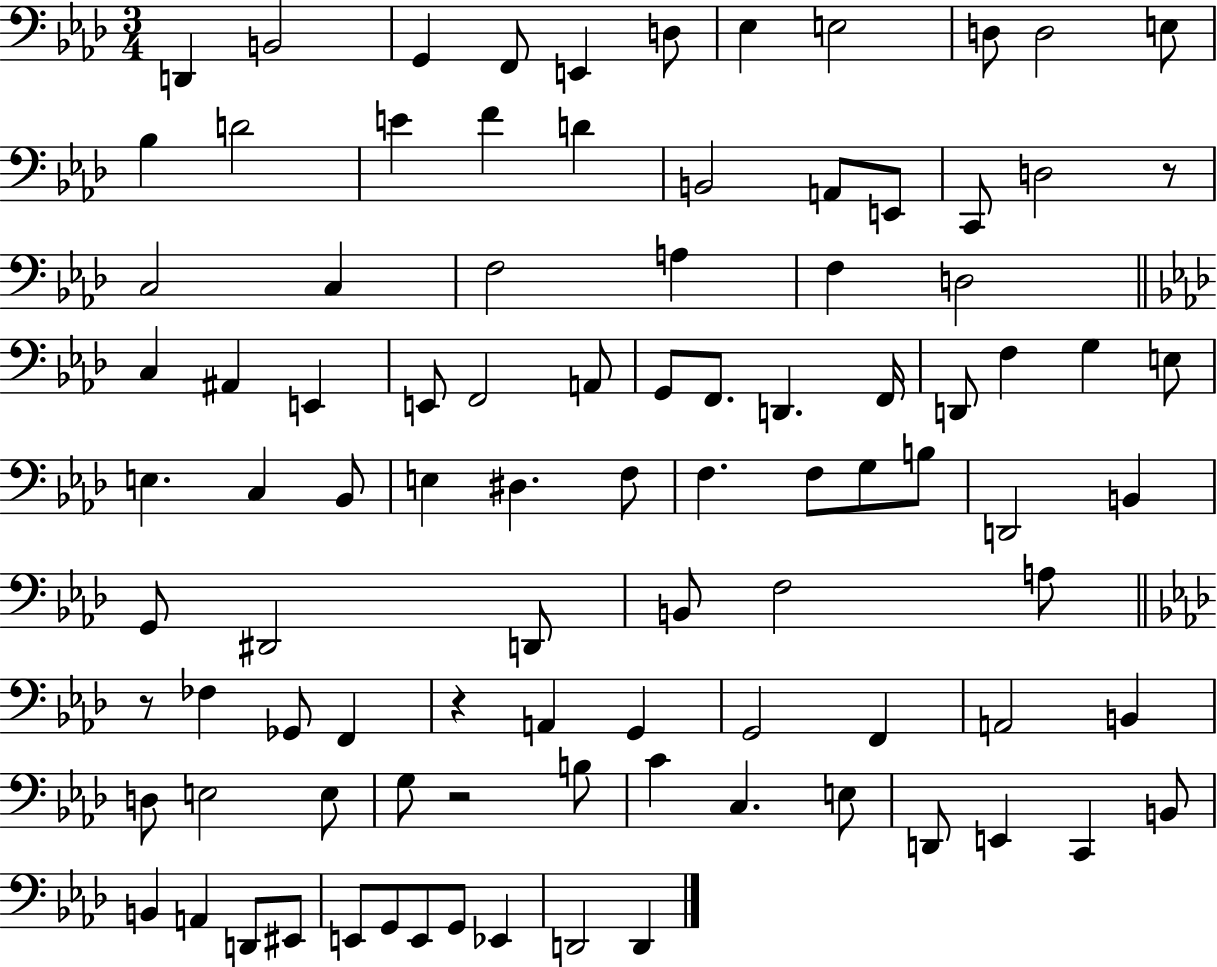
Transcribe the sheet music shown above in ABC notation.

X:1
T:
M:3/4
L:1/8
K:Ab clef=bass
=D,,2 =B,,4 | G,,2 F,, =E,,2 =D, | E,2 =E,4 | =D, =D,4 =E, |
B,2 =D4 | =E2 F2 =D2 | =B,,4 =A,, =E,, | C,, =D,4 z |
C,4 C,2 | F,4 =A,2 | F,2 =D,4 ||
K:Fm clef=bass
C,2 ^A,,2 =E,,2 | =E,, F,,4 =A,, | G,, F,,3/2 =D,,3 F,,/2 | =D,, F,2 G,2 =E, |
=E,3 C,2 B,, | =E,2 ^D,3 F, | F,3 F, G, =B, | =D,,4 =B,,2 |
G,, ^D,,4 =D,, | =B,, F,4 =A, ||
K:Ab clef=bass
z _F,2 _G,, =F,,2 | z2 =A,,2 G,,2 | G,,4 F,,2 | =A,,4 =B,,2 |
=D, =E,4 =E, | G, z4 =B, | C2 C,3 =E, | =D,, =E,,2 C,,2 =B,, |
=B,,2 =A,,2 =D,, ^E,, | =E,, G,, =E,, G,, _E,,2 | =D,,4 =D,,2 |]